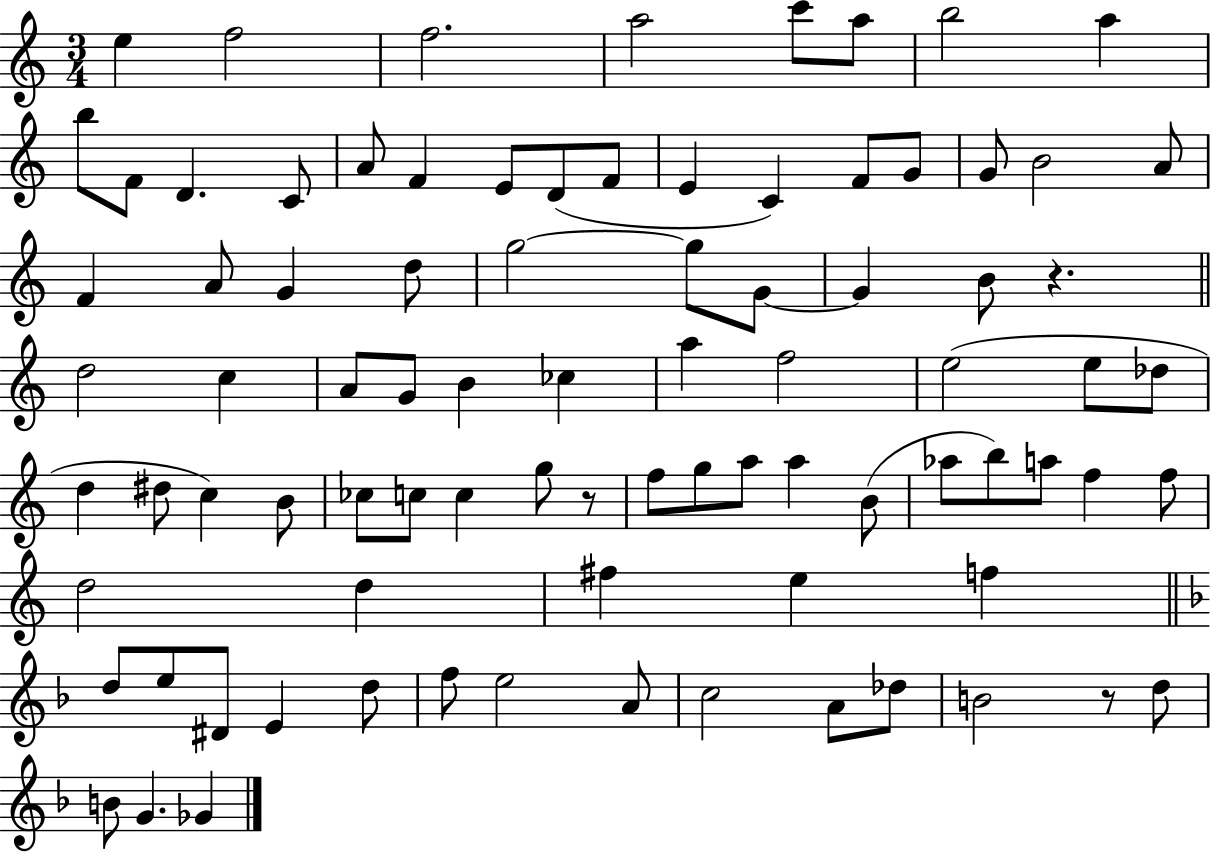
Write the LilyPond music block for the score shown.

{
  \clef treble
  \numericTimeSignature
  \time 3/4
  \key c \major
  e''4 f''2 | f''2. | a''2 c'''8 a''8 | b''2 a''4 | \break b''8 f'8 d'4. c'8 | a'8 f'4 e'8 d'8( f'8 | e'4 c'4) f'8 g'8 | g'8 b'2 a'8 | \break f'4 a'8 g'4 d''8 | g''2~ g''8 g'8~ | g'4 b'8 r4. | \bar "||" \break \key c \major d''2 c''4 | a'8 g'8 b'4 ces''4 | a''4 f''2 | e''2( e''8 des''8 | \break d''4 dis''8 c''4) b'8 | ces''8 c''8 c''4 g''8 r8 | f''8 g''8 a''8 a''4 b'8( | aes''8 b''8) a''8 f''4 f''8 | \break d''2 d''4 | fis''4 e''4 f''4 | \bar "||" \break \key f \major d''8 e''8 dis'8 e'4 d''8 | f''8 e''2 a'8 | c''2 a'8 des''8 | b'2 r8 d''8 | \break b'8 g'4. ges'4 | \bar "|."
}